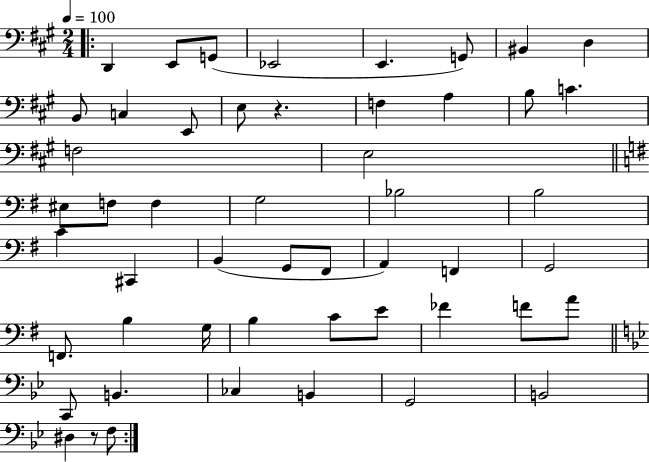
X:1
T:
M:2/4
L:1/8
Q:1/4=100
K:A clef=bass
|: D,,2 E,, (=G,, | _E,,4 | E,,3 =G,,) | ^B,,2 D,2 |
B,, =C,2 E,, | E, z3 | =F,2 A,2 | B, =C3 |
=F,4 | E,4 ||
K:G clef=bass
^E, =F, =F,2 | G,4 | _B,4 | B,4 |
C2 ^C,,2 | (B,,2 G,, F,, | A,,2) =F,,2 | G,,4 |
=F,,3/2 B,2 G,/2 | B,2 C E | _F2 =F A ||
K:Gm clef=bass
C,, =B,,3 | _C,2 =B,,2 | G,,4 | =B,,4 |
^D,2 z F, :|